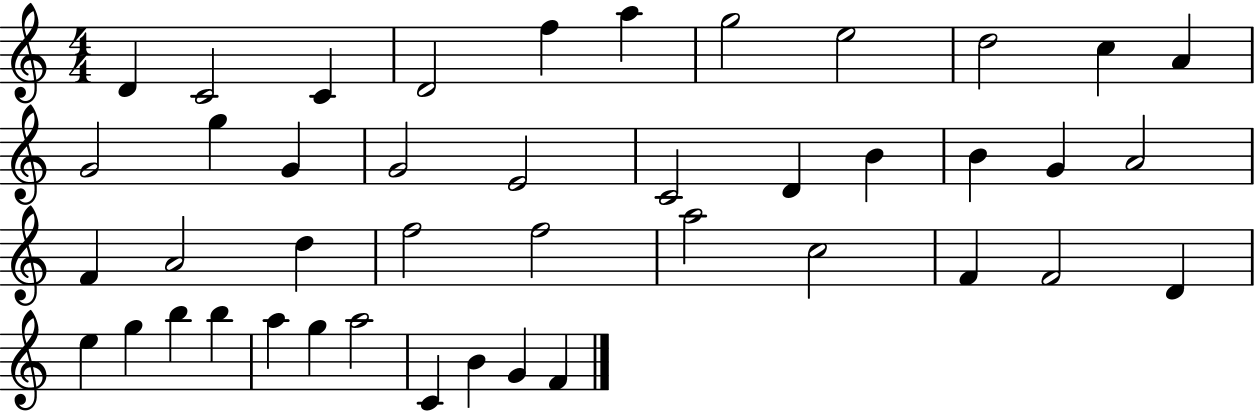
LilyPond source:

{
  \clef treble
  \numericTimeSignature
  \time 4/4
  \key c \major
  d'4 c'2 c'4 | d'2 f''4 a''4 | g''2 e''2 | d''2 c''4 a'4 | \break g'2 g''4 g'4 | g'2 e'2 | c'2 d'4 b'4 | b'4 g'4 a'2 | \break f'4 a'2 d''4 | f''2 f''2 | a''2 c''2 | f'4 f'2 d'4 | \break e''4 g''4 b''4 b''4 | a''4 g''4 a''2 | c'4 b'4 g'4 f'4 | \bar "|."
}